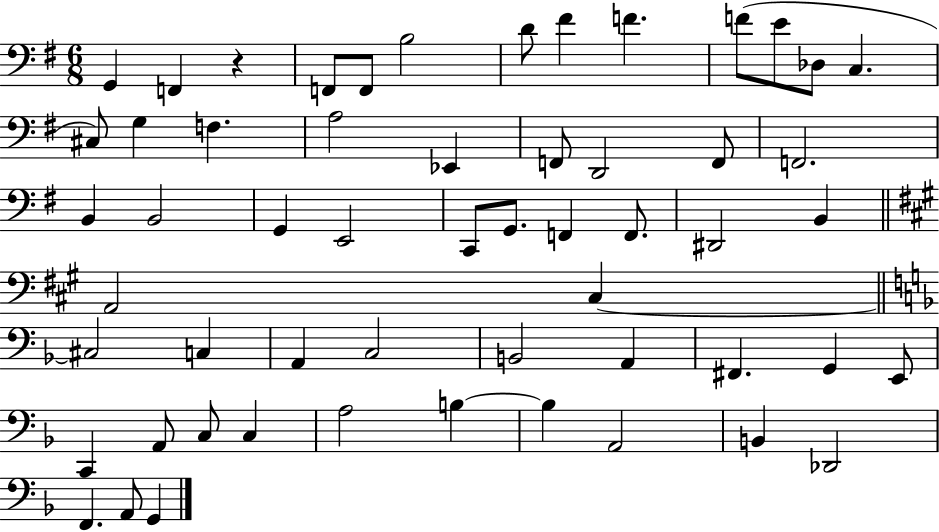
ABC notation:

X:1
T:
M:6/8
L:1/8
K:G clef=bass
G,,2 =F,,2 z2 | =F,, =F,, B,4 | D F2 =F3 | (=F E _D, C,3 |
^C,) G,2 =F,3 | A,4 _E,,2 | =F,, D,,4 =F,, | =F,,6 |
B,,2 B,,4 | G,,2 E,,4 | C,, G,,3/2 =F,,2 =F,,3/2 | ^D,,4 B,,2 ||
K:A clef=bass
A,,4 C,2- ||
K:Dm clef=bass
^C,4 =C,2 | A,,2 C,4 | =B,,4 A,,2 | ^F,,3 G,,2 E,, |
C,,2 A,, C, C,2 | A,4 =B,2- | =B,2 A,,4 | =B,,2 _D,,4 |
F,,3 A,, G,,2 |]